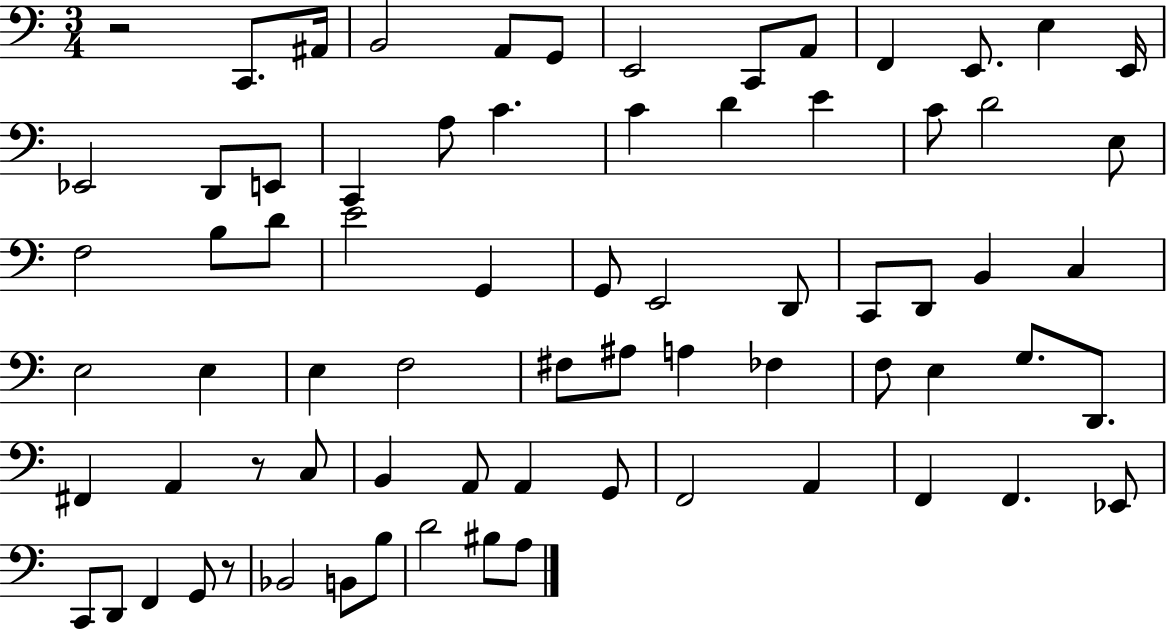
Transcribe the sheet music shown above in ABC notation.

X:1
T:
M:3/4
L:1/8
K:C clef=bass
z4 C,,3/2 ^A,,/2 | B,,4 A,, G,, | E,,4 C,, A,, | F,,2 E,,3/2 E,2 E,,/2 |
_E,,4 D,, =E,, | C,,2 A, C3 | C2 D2 E2 | C D4 E, |
F,4 B, D | E4 G,,2 | G,, E,,4 D,, | C,, D,, B,,2 C,2 |
E,4 E,2 | E,2 F,4 | ^F, ^A, =A,2 _F,2 | F, E,2 G,3/2 D,,3/2 |
^F,,2 A,,2 z C, | B,,2 A,, A,,2 G,, | F,,4 A,,2 | F,,2 F,,3 _E,, |
C,, D,, F,,2 G,, z | _B,,4 =B,, =B, | D4 ^B, A, |]